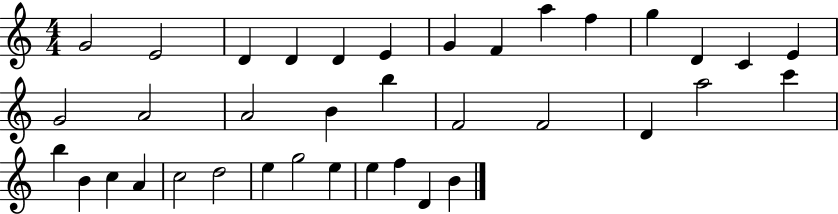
G4/h E4/h D4/q D4/q D4/q E4/q G4/q F4/q A5/q F5/q G5/q D4/q C4/q E4/q G4/h A4/h A4/h B4/q B5/q F4/h F4/h D4/q A5/h C6/q B5/q B4/q C5/q A4/q C5/h D5/h E5/q G5/h E5/q E5/q F5/q D4/q B4/q